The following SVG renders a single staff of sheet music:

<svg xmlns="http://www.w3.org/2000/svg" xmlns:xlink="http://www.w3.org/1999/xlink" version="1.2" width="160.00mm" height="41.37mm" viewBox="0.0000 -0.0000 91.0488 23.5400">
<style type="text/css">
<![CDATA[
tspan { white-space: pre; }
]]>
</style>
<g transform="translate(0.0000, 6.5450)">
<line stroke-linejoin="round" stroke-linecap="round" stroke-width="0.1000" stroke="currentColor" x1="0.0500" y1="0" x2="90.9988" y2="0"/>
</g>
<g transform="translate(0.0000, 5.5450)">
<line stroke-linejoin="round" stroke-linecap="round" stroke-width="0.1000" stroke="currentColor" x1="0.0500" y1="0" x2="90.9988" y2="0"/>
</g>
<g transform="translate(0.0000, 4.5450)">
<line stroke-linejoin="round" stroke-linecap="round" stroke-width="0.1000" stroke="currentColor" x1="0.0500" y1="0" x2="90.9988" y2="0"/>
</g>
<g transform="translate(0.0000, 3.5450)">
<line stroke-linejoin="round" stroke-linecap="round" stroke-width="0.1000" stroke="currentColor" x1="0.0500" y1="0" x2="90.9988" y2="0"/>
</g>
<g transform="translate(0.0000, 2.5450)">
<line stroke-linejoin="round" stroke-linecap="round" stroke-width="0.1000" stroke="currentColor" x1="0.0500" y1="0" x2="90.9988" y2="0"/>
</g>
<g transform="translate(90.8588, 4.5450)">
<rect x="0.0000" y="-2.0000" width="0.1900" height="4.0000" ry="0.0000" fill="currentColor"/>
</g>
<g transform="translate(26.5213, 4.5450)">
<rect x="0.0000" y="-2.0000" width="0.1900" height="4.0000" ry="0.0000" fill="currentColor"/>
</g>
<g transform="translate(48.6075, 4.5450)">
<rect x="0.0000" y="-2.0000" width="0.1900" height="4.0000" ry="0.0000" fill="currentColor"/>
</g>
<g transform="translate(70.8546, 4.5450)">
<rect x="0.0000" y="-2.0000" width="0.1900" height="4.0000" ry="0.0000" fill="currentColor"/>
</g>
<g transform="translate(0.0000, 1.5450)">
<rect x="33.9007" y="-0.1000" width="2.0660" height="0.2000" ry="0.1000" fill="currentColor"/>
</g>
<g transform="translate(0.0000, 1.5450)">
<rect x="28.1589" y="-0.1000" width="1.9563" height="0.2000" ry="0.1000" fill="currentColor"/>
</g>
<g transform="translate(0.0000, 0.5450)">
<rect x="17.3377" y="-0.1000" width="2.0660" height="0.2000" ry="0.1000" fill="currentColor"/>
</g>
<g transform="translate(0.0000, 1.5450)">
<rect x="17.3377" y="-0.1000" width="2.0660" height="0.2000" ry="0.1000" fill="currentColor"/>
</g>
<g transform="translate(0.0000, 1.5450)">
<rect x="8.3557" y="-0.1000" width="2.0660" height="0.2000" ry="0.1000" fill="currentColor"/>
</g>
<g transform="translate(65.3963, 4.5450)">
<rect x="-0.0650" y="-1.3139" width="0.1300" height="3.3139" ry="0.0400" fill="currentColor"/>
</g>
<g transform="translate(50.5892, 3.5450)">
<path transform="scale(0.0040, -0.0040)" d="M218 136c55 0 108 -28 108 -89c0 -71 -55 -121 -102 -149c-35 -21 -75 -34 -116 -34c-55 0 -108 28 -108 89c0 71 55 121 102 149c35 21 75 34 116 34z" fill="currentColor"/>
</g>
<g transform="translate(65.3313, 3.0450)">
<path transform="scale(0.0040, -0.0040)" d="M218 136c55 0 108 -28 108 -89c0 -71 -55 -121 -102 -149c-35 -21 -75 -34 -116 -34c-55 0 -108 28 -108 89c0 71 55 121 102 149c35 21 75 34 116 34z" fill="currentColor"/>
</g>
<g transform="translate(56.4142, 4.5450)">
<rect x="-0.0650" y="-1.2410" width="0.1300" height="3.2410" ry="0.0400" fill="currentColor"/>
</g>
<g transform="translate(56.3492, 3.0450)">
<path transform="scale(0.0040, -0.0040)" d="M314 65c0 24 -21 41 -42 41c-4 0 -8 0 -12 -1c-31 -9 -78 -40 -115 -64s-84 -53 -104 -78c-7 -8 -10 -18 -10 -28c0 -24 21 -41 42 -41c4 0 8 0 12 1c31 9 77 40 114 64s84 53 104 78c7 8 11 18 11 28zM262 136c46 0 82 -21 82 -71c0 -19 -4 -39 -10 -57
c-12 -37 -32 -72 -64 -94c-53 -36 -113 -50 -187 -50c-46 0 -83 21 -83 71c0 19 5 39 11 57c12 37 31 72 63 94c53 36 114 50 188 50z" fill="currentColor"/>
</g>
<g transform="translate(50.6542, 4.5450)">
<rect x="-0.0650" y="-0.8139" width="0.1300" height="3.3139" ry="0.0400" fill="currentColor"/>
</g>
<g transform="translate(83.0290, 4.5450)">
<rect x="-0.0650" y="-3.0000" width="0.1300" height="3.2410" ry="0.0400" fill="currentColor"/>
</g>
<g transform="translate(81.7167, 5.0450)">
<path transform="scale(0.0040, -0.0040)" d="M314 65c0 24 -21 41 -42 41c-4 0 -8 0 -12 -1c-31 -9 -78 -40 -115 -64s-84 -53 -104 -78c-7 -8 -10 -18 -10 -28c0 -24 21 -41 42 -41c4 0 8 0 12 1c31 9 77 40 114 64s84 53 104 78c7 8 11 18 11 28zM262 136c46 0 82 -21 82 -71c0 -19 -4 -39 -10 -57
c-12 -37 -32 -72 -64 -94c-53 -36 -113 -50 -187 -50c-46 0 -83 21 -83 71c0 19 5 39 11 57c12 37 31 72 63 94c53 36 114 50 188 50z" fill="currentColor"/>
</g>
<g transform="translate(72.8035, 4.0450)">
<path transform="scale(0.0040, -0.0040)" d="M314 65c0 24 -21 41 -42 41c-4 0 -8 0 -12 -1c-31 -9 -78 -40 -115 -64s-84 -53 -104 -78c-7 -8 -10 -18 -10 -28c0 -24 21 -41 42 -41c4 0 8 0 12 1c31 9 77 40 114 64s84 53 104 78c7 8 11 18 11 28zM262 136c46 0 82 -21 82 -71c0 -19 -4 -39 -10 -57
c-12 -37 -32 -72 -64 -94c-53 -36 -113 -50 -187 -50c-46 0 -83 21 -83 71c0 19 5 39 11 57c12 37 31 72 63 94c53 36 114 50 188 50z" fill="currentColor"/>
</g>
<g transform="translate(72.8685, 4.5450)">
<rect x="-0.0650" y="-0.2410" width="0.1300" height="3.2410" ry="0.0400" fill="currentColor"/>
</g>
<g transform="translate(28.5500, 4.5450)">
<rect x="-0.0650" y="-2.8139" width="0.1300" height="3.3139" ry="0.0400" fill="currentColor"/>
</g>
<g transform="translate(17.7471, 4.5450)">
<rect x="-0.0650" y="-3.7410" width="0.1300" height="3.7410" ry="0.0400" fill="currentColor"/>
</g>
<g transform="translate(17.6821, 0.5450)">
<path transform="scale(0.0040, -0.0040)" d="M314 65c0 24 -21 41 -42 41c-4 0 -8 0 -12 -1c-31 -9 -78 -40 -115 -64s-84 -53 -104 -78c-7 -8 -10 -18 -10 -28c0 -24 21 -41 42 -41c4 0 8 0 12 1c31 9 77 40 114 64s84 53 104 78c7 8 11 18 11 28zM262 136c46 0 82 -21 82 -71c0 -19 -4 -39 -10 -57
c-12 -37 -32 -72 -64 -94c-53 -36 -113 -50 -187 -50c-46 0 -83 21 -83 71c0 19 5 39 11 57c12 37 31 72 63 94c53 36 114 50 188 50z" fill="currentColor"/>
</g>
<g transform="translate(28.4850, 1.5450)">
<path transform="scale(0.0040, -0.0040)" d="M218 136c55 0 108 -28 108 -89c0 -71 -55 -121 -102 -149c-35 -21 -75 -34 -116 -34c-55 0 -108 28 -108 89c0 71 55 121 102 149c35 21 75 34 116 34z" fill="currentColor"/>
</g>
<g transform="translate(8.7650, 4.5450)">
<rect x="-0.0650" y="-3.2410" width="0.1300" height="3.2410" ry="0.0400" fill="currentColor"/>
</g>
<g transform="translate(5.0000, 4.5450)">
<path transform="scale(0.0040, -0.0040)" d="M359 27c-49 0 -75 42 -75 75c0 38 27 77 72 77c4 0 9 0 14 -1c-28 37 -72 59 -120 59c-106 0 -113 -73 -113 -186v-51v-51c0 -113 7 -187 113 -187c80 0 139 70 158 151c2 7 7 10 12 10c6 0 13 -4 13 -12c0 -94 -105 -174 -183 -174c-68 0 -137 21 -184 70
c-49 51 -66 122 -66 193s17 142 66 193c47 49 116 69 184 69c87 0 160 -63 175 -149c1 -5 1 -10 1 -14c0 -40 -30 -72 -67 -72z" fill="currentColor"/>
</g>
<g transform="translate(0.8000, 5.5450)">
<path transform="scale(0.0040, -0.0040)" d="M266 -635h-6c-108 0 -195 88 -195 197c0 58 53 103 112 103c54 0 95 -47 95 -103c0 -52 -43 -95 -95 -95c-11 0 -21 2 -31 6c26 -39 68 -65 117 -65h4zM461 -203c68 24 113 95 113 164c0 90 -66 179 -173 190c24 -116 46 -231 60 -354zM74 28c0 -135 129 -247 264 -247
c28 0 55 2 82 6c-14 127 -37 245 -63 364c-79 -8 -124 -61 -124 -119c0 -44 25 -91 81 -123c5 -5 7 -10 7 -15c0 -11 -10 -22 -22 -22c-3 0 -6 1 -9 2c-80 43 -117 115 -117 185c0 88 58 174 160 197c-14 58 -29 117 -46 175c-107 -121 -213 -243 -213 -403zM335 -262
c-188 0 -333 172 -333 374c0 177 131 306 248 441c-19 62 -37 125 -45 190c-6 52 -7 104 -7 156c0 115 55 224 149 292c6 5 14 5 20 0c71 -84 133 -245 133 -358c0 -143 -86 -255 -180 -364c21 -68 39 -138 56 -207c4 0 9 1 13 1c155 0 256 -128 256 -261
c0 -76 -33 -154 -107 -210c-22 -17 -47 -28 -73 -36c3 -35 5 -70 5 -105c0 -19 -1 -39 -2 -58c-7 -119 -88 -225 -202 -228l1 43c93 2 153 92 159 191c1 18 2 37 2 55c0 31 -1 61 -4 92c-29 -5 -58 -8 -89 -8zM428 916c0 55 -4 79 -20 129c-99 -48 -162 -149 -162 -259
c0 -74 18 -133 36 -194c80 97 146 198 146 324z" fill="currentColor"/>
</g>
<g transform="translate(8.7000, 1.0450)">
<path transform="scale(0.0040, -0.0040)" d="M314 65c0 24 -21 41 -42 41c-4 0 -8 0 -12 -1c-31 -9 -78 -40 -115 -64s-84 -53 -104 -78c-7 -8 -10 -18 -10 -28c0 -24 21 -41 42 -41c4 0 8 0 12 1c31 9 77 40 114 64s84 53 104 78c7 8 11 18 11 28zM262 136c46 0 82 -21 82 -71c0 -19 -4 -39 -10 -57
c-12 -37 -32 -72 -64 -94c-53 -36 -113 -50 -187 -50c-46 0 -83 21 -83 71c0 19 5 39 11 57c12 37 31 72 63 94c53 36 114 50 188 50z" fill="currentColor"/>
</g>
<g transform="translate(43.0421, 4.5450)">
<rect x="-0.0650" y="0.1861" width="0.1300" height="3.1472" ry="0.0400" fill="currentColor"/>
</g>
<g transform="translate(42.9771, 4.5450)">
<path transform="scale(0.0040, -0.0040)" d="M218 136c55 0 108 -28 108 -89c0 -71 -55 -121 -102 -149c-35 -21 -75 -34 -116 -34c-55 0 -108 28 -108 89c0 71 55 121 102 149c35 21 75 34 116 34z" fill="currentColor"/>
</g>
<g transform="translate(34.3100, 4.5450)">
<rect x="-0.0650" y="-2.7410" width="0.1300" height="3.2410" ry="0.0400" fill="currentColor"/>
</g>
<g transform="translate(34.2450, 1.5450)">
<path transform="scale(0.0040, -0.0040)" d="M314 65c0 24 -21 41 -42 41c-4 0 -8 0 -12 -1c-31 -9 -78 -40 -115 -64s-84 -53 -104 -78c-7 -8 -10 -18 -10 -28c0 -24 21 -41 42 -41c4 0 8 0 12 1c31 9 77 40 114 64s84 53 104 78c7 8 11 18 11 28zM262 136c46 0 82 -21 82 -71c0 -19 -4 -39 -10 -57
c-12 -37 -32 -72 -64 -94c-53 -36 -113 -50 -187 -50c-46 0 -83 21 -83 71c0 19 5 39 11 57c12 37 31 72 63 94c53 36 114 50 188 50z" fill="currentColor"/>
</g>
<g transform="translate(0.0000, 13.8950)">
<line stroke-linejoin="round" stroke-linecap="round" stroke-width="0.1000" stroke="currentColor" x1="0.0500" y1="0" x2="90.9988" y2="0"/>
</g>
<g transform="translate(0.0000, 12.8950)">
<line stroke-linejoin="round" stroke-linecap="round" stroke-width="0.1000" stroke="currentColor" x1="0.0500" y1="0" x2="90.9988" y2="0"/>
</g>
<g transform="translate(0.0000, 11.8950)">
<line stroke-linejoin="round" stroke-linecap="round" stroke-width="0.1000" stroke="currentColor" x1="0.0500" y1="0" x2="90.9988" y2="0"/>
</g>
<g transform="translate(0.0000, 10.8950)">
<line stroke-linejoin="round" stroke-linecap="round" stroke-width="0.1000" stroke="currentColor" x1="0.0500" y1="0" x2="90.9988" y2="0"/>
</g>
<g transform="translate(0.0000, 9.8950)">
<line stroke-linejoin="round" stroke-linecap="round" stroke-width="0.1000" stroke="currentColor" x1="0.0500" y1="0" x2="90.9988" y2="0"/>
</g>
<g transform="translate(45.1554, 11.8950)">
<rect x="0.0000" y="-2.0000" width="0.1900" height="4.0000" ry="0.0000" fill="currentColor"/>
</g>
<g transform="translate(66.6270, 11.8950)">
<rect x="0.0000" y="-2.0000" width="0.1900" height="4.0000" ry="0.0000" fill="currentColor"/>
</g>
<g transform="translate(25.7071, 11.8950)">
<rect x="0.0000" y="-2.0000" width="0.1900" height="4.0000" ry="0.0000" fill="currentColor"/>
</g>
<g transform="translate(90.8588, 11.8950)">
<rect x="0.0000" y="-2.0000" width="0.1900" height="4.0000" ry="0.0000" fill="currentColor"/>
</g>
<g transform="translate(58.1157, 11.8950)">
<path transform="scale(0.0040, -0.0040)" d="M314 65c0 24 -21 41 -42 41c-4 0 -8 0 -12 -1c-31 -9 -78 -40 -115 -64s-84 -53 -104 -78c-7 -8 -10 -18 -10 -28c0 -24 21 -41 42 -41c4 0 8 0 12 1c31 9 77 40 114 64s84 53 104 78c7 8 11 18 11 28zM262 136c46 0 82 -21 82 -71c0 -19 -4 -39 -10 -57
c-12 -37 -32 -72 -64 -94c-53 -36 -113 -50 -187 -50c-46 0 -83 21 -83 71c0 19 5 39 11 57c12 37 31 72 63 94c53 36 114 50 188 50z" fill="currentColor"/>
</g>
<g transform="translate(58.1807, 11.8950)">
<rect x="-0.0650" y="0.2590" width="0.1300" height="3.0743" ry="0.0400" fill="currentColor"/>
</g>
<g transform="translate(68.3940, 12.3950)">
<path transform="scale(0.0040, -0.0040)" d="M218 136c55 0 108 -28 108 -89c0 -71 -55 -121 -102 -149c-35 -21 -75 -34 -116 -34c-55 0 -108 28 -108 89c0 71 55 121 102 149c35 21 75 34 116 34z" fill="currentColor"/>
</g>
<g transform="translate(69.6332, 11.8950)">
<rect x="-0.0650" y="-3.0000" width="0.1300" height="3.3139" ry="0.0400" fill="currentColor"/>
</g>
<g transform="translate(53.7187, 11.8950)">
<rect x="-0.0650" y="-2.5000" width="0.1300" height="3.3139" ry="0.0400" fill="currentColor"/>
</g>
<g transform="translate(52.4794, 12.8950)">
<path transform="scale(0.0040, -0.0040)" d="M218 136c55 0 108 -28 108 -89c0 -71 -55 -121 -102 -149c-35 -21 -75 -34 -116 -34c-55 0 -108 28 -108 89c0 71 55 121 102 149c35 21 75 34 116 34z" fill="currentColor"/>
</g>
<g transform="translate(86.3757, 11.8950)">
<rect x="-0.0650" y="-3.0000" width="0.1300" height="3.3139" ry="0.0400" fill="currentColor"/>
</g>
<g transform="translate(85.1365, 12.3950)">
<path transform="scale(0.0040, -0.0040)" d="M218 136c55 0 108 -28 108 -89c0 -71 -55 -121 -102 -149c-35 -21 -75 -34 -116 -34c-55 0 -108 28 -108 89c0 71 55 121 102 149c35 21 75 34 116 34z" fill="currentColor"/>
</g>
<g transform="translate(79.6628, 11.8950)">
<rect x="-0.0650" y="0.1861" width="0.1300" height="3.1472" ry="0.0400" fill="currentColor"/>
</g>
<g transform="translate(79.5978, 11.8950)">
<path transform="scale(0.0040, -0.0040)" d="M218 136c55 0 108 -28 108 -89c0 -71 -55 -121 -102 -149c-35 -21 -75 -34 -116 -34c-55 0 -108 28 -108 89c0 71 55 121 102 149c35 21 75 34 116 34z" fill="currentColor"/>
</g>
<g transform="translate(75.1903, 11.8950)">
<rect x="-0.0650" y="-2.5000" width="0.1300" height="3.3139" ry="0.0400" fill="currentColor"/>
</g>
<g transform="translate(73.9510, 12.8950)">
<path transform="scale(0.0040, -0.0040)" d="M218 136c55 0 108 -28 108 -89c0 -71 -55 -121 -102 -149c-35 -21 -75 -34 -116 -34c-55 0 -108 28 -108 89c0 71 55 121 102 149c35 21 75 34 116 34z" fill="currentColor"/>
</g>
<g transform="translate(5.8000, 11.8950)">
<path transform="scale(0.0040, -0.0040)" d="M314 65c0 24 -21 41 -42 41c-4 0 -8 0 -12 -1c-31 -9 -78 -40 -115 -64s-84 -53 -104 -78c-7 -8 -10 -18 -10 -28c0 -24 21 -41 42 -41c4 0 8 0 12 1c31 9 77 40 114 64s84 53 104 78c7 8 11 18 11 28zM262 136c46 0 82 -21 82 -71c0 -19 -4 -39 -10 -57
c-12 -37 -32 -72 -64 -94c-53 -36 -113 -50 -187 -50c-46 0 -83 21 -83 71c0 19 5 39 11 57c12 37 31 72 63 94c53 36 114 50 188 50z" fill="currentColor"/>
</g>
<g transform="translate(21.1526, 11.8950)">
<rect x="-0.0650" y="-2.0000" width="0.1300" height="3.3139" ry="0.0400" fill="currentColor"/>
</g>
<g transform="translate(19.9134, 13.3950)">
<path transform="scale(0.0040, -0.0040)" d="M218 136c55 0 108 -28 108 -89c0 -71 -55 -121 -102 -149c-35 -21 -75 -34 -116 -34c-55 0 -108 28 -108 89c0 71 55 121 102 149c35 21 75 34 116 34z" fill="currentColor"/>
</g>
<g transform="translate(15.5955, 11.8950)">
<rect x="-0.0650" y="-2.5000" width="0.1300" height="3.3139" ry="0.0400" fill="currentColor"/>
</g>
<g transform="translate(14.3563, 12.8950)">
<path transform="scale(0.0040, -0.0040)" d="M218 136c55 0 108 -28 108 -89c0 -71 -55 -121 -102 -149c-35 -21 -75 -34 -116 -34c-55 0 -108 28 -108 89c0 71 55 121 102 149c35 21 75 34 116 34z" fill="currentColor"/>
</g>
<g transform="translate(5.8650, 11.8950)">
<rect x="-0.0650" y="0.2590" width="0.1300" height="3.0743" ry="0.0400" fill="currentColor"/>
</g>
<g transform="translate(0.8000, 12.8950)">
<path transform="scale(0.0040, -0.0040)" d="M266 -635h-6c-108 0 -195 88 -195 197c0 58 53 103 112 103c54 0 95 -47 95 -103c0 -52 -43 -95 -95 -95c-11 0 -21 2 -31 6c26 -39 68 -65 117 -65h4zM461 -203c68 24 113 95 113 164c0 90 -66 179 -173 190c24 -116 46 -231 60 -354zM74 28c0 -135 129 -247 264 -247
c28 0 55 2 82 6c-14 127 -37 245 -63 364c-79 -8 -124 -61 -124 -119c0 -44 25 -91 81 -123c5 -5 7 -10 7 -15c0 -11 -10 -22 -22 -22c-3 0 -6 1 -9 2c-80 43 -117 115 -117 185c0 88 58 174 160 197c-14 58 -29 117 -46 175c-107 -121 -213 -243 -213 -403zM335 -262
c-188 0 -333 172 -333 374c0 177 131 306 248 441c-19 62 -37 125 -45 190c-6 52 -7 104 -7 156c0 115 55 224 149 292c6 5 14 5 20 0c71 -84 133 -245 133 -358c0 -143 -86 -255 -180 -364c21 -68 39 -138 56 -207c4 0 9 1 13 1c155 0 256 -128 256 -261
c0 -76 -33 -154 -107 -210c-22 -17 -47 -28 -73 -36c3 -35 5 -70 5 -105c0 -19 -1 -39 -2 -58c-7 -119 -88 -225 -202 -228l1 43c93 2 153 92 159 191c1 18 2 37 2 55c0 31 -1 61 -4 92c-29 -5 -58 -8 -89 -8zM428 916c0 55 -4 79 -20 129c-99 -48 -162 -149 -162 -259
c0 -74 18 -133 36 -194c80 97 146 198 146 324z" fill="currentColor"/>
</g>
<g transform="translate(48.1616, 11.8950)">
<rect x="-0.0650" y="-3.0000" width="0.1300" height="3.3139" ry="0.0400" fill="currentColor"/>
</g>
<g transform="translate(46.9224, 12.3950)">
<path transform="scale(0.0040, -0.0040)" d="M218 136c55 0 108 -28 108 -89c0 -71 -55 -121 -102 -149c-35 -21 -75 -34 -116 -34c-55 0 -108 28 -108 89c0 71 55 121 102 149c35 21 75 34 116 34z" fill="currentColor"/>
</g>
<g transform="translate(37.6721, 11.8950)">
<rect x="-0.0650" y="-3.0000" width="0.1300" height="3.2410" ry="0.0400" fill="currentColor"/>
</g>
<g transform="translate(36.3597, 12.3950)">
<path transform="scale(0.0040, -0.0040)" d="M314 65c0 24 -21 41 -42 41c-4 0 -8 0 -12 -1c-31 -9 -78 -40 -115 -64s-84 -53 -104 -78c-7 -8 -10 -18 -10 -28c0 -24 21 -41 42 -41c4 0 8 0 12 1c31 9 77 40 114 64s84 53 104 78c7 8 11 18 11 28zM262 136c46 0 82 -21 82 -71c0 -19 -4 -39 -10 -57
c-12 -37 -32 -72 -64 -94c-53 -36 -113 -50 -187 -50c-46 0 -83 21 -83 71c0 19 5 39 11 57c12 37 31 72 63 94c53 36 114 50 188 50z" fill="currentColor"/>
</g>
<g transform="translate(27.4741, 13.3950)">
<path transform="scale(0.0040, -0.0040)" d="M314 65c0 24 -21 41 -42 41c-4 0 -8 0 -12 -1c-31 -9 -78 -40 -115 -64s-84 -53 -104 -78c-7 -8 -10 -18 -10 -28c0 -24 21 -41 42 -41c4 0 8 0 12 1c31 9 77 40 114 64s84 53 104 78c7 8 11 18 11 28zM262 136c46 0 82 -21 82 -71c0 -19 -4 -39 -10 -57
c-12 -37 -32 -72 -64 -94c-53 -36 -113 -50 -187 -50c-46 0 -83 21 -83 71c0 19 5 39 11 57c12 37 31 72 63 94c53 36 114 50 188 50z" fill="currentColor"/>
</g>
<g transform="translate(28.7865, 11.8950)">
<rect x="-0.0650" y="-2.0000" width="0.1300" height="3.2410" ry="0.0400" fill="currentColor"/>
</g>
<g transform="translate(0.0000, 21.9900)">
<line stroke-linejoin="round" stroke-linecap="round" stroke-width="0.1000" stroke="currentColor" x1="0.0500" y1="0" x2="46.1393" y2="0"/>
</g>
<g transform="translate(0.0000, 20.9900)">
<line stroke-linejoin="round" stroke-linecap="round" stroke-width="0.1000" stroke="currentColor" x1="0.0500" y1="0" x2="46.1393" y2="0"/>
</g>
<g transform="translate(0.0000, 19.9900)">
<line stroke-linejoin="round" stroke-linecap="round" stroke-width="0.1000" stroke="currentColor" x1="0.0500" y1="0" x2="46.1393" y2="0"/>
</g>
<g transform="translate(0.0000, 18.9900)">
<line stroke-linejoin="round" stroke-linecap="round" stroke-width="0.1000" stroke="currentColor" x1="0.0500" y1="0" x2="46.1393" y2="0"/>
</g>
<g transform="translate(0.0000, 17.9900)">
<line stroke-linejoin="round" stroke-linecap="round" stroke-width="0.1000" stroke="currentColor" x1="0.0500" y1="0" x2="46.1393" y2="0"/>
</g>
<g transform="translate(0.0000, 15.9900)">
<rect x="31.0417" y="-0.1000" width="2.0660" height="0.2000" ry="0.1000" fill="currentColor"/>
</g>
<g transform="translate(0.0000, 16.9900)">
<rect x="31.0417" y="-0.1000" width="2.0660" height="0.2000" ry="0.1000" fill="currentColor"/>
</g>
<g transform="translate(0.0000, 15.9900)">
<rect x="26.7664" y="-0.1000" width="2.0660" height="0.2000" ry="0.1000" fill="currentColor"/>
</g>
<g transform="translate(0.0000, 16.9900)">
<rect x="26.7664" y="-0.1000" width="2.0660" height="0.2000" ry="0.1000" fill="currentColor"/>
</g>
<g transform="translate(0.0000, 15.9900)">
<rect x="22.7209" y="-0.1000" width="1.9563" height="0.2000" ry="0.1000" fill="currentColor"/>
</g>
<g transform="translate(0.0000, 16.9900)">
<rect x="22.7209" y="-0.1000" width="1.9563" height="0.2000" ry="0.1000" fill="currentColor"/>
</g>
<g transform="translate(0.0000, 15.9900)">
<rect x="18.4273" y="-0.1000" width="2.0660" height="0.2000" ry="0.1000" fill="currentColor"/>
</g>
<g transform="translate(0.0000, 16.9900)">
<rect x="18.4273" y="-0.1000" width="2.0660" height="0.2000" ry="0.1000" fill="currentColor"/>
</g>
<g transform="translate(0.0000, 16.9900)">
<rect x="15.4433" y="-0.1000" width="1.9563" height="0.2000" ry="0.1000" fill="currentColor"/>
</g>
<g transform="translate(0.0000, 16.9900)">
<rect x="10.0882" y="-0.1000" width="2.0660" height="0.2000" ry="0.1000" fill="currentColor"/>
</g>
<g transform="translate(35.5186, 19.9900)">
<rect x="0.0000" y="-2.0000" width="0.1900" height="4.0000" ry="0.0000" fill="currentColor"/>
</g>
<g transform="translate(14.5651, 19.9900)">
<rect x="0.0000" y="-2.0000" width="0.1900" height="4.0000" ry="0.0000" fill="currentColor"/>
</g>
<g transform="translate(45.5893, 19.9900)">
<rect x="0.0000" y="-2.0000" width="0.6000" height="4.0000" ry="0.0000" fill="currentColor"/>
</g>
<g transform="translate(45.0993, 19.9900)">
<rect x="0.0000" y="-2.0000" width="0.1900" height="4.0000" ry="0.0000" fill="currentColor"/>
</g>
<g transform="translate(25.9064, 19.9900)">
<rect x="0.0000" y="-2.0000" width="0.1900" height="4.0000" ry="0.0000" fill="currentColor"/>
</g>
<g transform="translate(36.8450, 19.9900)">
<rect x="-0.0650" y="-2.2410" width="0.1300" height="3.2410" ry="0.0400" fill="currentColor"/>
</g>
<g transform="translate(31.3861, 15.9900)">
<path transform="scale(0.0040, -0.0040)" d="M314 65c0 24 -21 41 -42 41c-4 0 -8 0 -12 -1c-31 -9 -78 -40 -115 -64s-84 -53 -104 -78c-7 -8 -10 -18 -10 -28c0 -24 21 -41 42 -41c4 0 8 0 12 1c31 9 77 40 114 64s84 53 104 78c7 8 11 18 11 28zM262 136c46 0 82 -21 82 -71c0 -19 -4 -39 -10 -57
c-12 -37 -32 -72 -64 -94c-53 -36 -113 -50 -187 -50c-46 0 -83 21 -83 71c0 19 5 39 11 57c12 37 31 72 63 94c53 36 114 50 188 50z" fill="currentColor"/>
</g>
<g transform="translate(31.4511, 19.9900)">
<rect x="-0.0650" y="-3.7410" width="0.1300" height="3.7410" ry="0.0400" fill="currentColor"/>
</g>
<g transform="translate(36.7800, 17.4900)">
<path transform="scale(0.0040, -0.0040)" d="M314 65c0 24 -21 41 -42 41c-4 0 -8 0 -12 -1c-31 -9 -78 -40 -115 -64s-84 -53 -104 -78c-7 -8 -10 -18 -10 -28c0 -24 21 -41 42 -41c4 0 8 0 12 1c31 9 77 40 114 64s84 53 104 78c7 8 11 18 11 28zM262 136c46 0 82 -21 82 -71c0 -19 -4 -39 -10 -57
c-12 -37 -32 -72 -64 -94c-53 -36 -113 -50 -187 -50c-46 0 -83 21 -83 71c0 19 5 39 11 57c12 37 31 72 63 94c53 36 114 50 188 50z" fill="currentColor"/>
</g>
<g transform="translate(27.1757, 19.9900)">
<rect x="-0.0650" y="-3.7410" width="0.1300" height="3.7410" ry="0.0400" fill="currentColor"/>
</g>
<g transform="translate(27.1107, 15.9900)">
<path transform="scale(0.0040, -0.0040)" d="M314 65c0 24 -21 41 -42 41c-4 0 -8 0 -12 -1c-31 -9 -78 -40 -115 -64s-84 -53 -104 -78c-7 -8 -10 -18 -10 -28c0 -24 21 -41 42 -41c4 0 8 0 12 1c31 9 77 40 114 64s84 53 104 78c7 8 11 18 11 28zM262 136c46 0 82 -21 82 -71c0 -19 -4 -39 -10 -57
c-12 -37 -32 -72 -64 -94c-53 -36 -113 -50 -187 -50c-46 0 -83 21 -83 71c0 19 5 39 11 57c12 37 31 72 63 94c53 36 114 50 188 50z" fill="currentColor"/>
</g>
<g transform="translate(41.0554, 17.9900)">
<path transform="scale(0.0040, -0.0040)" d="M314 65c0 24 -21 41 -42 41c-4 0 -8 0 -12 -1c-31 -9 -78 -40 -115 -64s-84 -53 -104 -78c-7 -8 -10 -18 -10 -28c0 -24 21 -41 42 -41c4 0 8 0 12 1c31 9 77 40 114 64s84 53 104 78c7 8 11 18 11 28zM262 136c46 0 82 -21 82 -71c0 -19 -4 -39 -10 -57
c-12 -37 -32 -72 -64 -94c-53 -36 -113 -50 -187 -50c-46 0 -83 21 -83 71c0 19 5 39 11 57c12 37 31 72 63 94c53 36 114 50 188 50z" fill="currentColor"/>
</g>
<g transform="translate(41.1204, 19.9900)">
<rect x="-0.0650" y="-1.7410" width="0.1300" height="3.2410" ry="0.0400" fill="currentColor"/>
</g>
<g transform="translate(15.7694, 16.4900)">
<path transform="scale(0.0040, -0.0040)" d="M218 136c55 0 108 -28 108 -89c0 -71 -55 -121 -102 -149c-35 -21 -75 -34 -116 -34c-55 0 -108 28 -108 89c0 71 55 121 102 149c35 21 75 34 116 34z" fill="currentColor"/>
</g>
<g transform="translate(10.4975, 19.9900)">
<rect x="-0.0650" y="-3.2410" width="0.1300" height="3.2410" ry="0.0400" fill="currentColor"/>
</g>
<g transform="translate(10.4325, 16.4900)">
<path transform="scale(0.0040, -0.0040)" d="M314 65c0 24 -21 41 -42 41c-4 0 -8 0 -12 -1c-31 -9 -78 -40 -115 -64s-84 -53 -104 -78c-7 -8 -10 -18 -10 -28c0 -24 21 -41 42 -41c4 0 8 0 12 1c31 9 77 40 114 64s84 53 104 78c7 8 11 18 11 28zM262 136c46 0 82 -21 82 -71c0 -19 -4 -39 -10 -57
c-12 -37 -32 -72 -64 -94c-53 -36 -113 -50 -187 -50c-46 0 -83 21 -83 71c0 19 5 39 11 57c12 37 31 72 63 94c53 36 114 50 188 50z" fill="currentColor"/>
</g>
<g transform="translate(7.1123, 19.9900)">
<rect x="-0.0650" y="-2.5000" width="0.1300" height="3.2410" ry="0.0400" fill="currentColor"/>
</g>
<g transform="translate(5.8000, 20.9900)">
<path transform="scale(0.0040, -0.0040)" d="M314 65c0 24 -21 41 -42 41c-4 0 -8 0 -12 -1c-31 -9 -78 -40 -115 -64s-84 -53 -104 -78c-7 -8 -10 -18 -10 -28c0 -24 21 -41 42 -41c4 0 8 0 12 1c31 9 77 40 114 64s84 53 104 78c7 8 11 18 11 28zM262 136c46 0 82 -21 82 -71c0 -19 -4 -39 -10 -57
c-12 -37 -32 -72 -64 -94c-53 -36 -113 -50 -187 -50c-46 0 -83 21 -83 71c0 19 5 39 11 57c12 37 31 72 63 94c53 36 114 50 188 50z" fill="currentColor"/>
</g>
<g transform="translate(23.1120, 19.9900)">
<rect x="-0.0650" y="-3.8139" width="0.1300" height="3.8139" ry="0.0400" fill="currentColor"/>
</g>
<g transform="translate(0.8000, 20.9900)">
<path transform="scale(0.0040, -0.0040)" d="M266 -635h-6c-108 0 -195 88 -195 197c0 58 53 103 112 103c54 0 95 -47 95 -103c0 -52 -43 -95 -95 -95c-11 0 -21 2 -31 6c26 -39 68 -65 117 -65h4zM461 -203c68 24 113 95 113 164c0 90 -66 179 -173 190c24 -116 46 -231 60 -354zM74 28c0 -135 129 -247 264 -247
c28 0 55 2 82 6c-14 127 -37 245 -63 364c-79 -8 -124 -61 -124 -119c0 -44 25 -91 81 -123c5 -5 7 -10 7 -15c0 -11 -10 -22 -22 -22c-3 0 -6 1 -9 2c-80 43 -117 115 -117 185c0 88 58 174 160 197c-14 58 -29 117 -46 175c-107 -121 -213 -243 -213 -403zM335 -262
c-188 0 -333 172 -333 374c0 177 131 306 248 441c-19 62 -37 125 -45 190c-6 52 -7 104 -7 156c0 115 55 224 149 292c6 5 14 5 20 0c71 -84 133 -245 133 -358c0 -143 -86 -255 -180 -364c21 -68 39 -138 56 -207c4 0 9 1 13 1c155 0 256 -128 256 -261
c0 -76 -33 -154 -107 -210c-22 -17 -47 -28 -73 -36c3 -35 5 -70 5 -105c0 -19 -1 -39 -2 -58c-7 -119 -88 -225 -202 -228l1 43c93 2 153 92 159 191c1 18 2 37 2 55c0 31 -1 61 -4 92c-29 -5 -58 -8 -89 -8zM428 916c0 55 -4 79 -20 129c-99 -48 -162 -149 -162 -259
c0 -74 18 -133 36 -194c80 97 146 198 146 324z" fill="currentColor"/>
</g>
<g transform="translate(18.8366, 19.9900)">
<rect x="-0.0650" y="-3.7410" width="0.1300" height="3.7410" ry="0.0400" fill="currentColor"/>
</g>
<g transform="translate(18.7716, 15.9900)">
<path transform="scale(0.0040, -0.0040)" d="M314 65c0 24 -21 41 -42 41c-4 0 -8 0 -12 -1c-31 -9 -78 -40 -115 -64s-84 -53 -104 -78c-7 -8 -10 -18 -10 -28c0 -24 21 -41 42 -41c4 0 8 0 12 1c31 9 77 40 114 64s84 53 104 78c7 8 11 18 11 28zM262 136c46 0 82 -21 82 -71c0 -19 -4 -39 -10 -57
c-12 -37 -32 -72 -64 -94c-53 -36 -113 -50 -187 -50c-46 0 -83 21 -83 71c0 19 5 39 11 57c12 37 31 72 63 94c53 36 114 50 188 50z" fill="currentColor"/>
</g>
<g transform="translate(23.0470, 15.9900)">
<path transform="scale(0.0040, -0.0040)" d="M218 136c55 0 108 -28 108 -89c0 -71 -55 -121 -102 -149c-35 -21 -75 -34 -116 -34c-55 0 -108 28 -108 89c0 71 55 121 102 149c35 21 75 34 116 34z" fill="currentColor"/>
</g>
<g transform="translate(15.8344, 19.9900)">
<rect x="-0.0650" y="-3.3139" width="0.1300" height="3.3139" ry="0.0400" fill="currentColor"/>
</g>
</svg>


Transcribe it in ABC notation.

X:1
T:
M:C
L:1/8
K:C
b4 c'4 | a2 a4 B2 | d2 e4 e2 | c4 A4 |
B4 G2 F2 | F4 A4 | A2 G2 B4 | A2 G2 B2 A2 |
G4 b4 | b2 c'4 c'2 | c'4 c'4 | g4 f4 |]